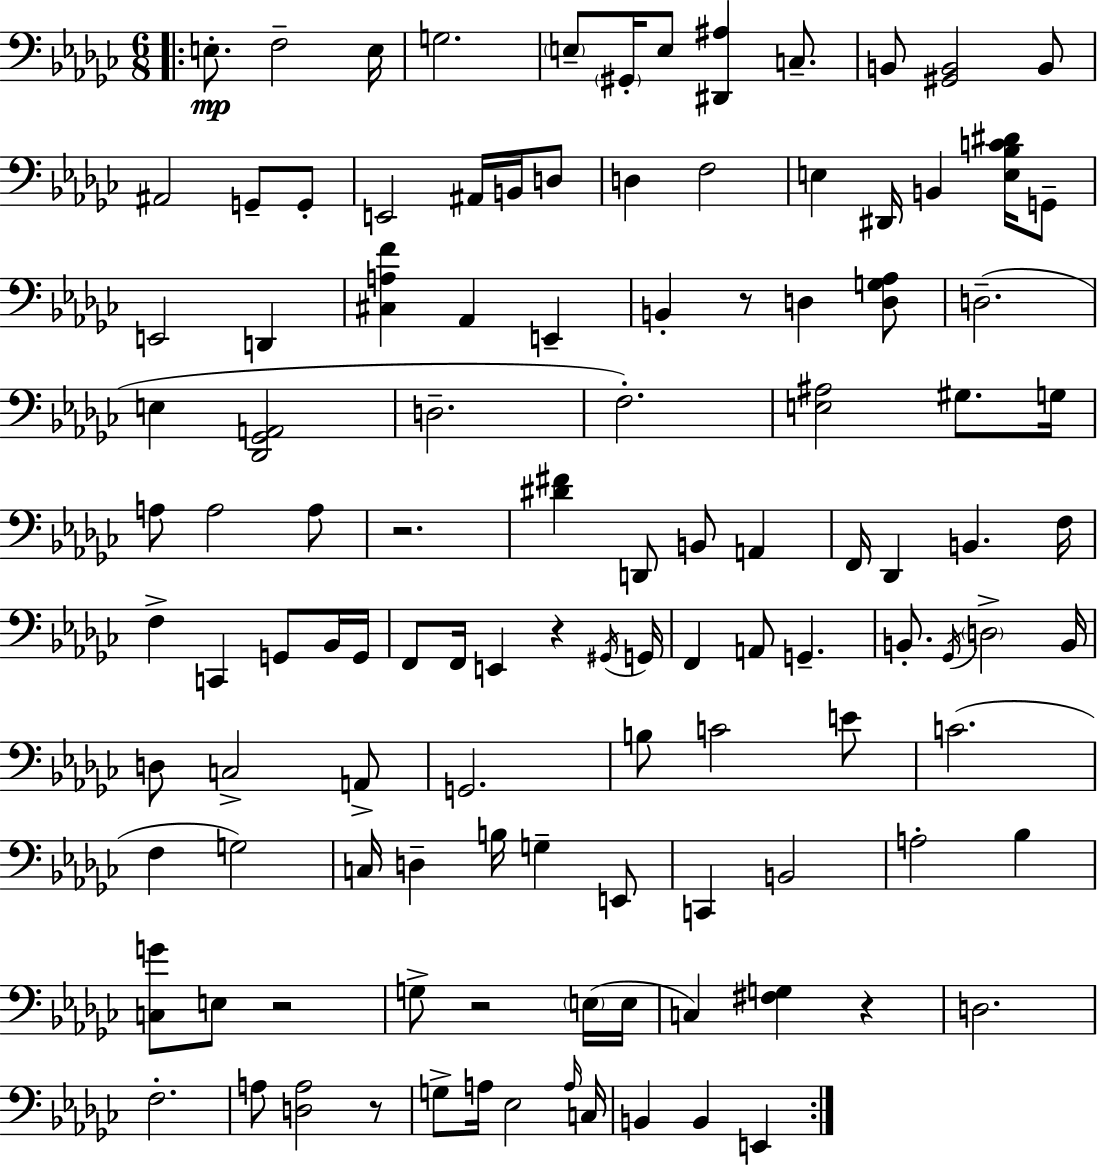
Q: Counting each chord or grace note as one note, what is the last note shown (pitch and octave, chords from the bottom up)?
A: E2